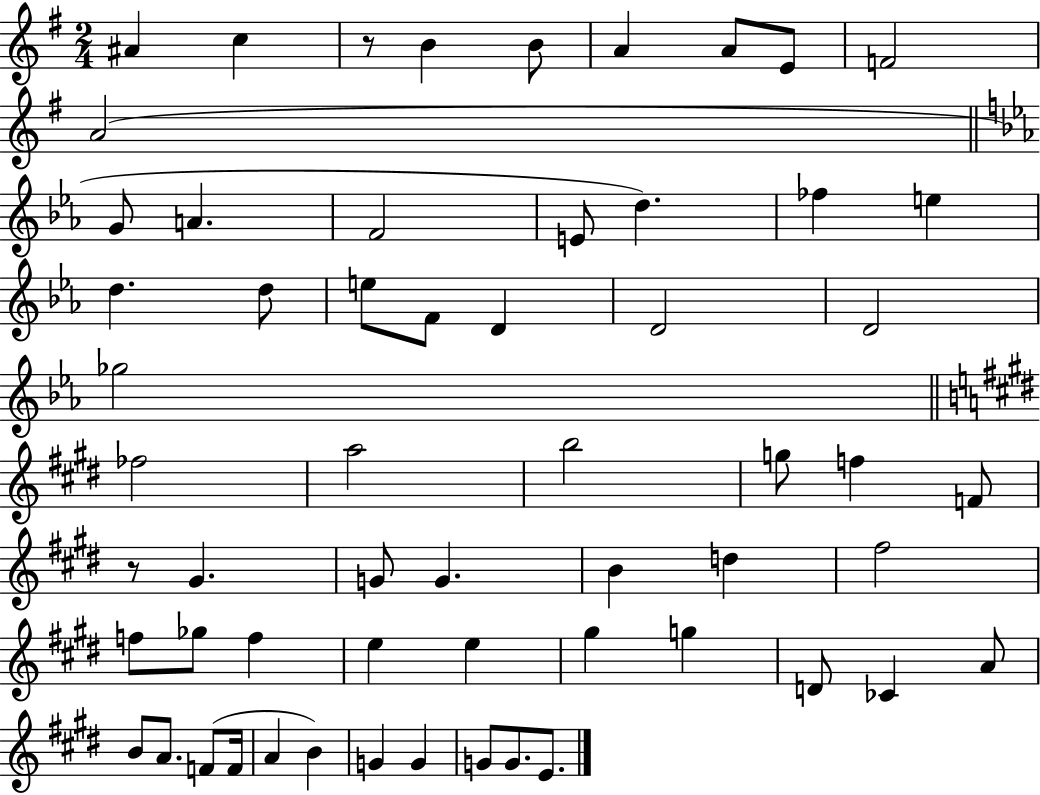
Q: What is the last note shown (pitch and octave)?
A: E4